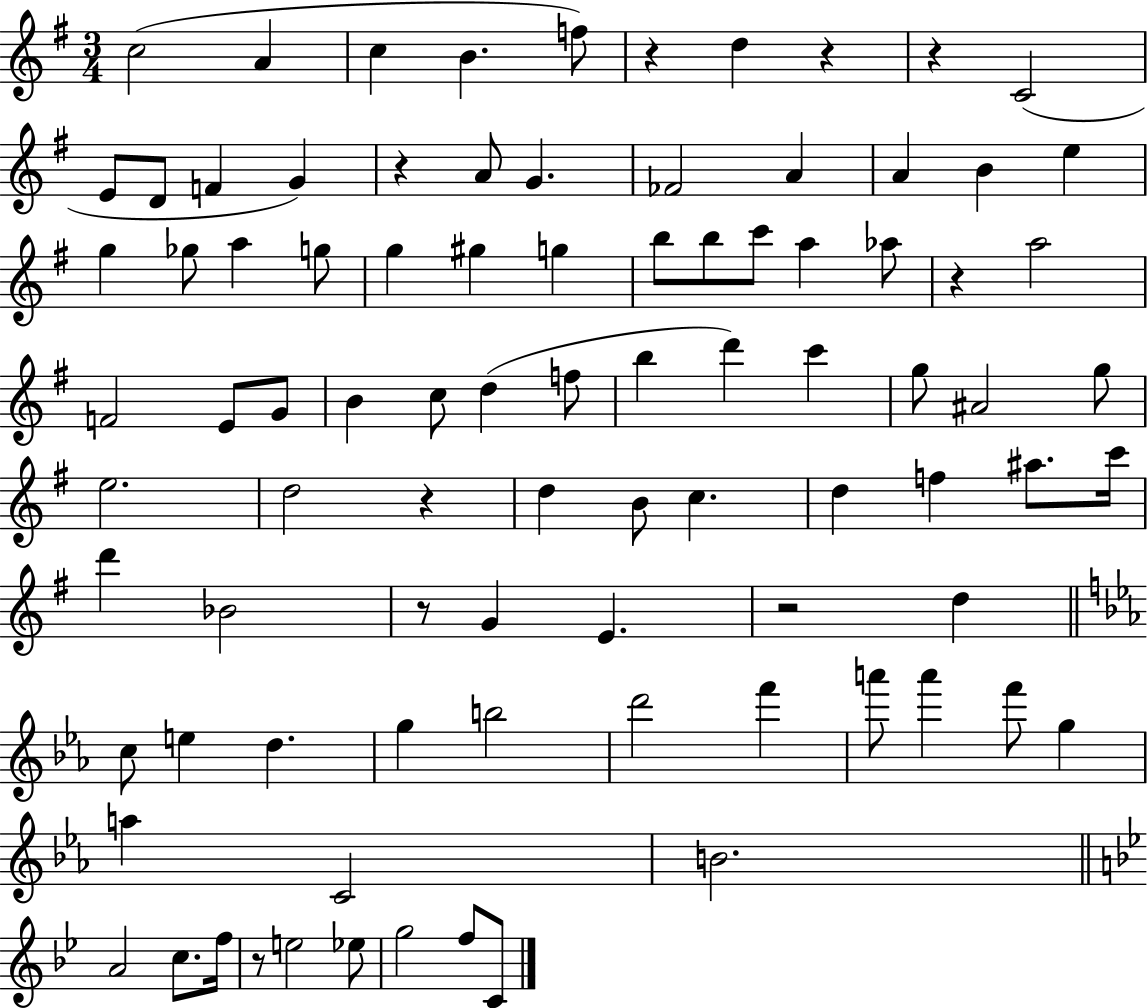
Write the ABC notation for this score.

X:1
T:
M:3/4
L:1/8
K:G
(c4 A2 | c2 B3 =f) | z2 d2 z2 | z2 (C4 |
E D =F2 G2) | z2 A G3 | _F4 A2 | A2 B2 e2 |
g2 _g a2 =g | g2 ^g2 =g2 | b b c' a2 _a | z2 a4 |
=F4 E G | B2 c (d2 =f | b2 d'2) c'2 | g ^A4 g |
e6 | d4 z2 | d2 B c3 | d2 =f2 ^a3/2 c'/2 |
d'2 _B4 | z G2 E3 | z4 d2 ||
K:Cm
c =e2 d3 | g2 =b4 | d'4 f'2 | =a' =a'2 f' g2 |
=a2 C4 | =B6 ||
K:Gm
A4 c3/2 f/2 | z =e4 _e | g4 f C |]